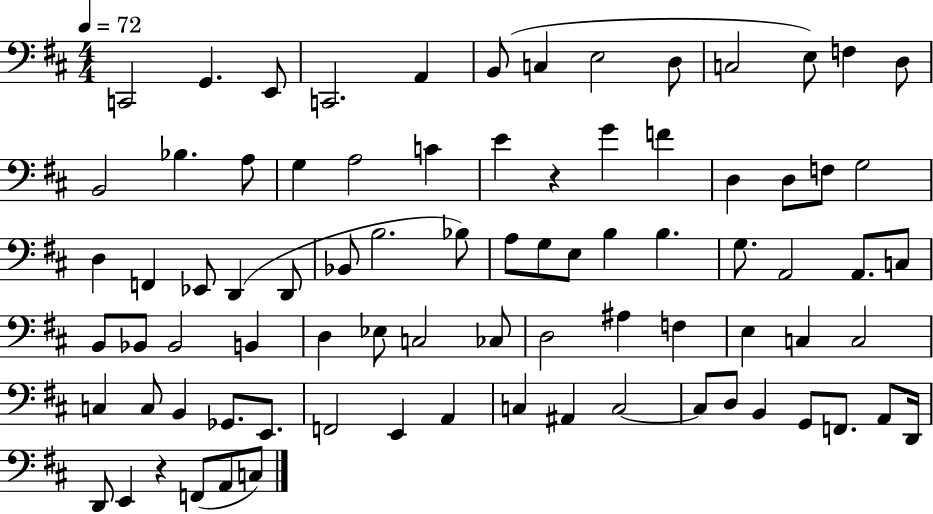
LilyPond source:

{
  \clef bass
  \numericTimeSignature
  \time 4/4
  \key d \major
  \tempo 4 = 72
  c,2 g,4. e,8 | c,2. a,4 | b,8( c4 e2 d8 | c2 e8) f4 d8 | \break b,2 bes4. a8 | g4 a2 c'4 | e'4 r4 g'4 f'4 | d4 d8 f8 g2 | \break d4 f,4 ees,8 d,4( d,8 | bes,8 b2. bes8) | a8 g8 e8 b4 b4. | g8. a,2 a,8. c8 | \break b,8 bes,8 bes,2 b,4 | d4 ees8 c2 ces8 | d2 ais4 f4 | e4 c4 c2 | \break c4 c8 b,4 ges,8. e,8. | f,2 e,4 a,4 | c4 ais,4 c2~ | c8 d8 b,4 g,8 f,8. a,8 d,16 | \break d,8 e,4 r4 f,8( a,8 c8) | \bar "|."
}